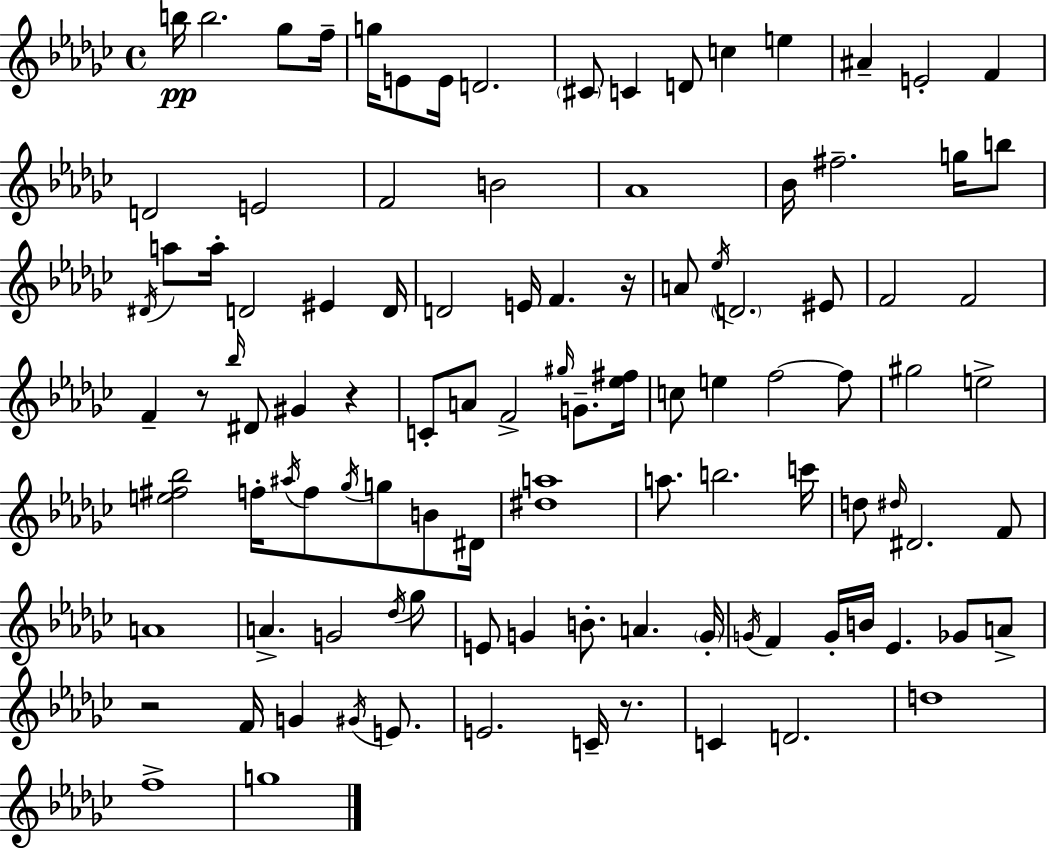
B5/s B5/h. Gb5/e F5/s G5/s E4/e E4/s D4/h. C#4/e C4/q D4/e C5/q E5/q A#4/q E4/h F4/q D4/h E4/h F4/h B4/h Ab4/w Bb4/s F#5/h. G5/s B5/e {D#4/s} A5/e A5/s D4/h E#4/q D4/s D4/h E4/s F4/q. R/s A4/e {Eb5/s} D4/h. E#4/e F4/h F4/h F4/q R/e {Bb5/s} D#4/e G#4/q R/q C4/e A4/e F4/h {G#5/s} G4/e. [Eb5,F#5]/s C5/e E5/q F5/h F5/e G#5/h E5/h [E5,F#5,Bb5]/h F5/s {A#5/s} F5/e {Gb5/s} G5/e B4/e D#4/s [D#5,A5]/w A5/e. B5/h. C6/s D5/e {D#5/s} D#4/h. F4/e A4/w A4/q. G4/h {Db5/s} Gb5/e E4/e G4/q B4/e. A4/q. G4/s {G4/s} F4/q G4/s B4/s Eb4/q. Gb4/e A4/e R/h F4/s G4/q {G#4/s} E4/e. E4/h. C4/s R/e. C4/q D4/h. D5/w F5/w G5/w